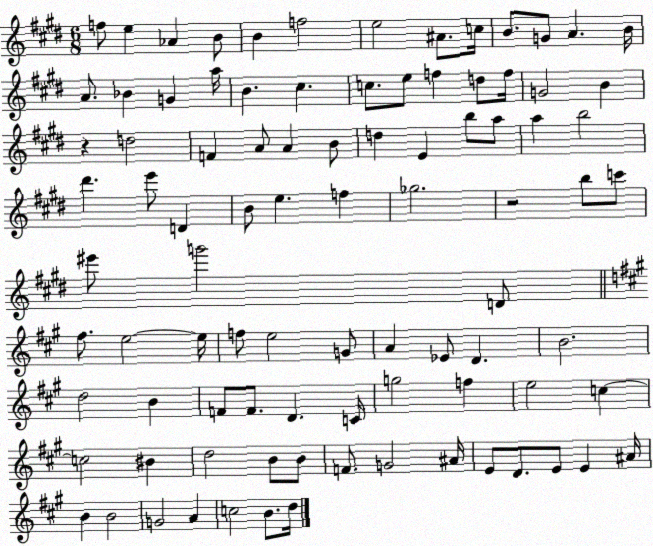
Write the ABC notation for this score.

X:1
T:
M:6/8
L:1/8
K:E
=f e2 _A2 B | B2 =f4 | e4 ^A3/2 =c/2 | B3/2 =G A3 B/2 |
A3/2 _B2 =G2 a/2 | B3 c3 | =c3/2 e =f2 =d =f/2 | =G4 B2 |
z2 =d4 | =F2 A A2 B | =d2 E2 b a | a2 b4 |
d'3 e' =D2 | B e3 =f2 | _g6 | z4 b =c' |
^e' =g'4 =D ||
K:A
f3/2 e4- e/2 | =f e4 =G | A2 _E D3 | B6 |
d4 B2 | =F =F3/2 D3 =C/2 | =g4 =f2 | e4 =c2- |
=c4 ^B2 | d4 B B | =F3/2 =G4 ^A/2 | E D3/2 E E2 ^A/2 |
B2 B4 | =G4 A2 | =c4 B3/2 d/2 |]